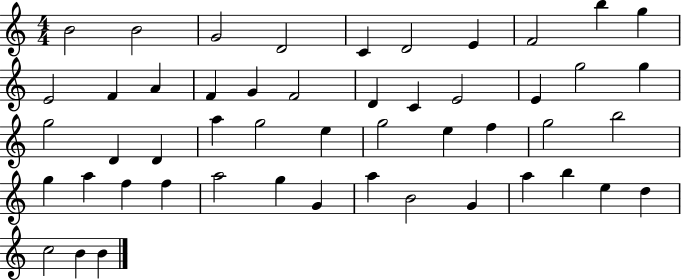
X:1
T:
M:4/4
L:1/8
K:C
B4 B4 | G4 D4 | C2 D4 E2 | F4 b2 g2 |
E4 F2 A2 | F2 G2 F4 | D2 C2 E4 | E2 g4 g2 |
g4 D2 D2 | a2 g4 e2 | g4 e2 f2 | g4 b4 |
g2 a2 f2 f2 | a4 g2 G2 | a2 B4 G2 | a2 b2 e2 d2 |
c4 B2 B2 |]